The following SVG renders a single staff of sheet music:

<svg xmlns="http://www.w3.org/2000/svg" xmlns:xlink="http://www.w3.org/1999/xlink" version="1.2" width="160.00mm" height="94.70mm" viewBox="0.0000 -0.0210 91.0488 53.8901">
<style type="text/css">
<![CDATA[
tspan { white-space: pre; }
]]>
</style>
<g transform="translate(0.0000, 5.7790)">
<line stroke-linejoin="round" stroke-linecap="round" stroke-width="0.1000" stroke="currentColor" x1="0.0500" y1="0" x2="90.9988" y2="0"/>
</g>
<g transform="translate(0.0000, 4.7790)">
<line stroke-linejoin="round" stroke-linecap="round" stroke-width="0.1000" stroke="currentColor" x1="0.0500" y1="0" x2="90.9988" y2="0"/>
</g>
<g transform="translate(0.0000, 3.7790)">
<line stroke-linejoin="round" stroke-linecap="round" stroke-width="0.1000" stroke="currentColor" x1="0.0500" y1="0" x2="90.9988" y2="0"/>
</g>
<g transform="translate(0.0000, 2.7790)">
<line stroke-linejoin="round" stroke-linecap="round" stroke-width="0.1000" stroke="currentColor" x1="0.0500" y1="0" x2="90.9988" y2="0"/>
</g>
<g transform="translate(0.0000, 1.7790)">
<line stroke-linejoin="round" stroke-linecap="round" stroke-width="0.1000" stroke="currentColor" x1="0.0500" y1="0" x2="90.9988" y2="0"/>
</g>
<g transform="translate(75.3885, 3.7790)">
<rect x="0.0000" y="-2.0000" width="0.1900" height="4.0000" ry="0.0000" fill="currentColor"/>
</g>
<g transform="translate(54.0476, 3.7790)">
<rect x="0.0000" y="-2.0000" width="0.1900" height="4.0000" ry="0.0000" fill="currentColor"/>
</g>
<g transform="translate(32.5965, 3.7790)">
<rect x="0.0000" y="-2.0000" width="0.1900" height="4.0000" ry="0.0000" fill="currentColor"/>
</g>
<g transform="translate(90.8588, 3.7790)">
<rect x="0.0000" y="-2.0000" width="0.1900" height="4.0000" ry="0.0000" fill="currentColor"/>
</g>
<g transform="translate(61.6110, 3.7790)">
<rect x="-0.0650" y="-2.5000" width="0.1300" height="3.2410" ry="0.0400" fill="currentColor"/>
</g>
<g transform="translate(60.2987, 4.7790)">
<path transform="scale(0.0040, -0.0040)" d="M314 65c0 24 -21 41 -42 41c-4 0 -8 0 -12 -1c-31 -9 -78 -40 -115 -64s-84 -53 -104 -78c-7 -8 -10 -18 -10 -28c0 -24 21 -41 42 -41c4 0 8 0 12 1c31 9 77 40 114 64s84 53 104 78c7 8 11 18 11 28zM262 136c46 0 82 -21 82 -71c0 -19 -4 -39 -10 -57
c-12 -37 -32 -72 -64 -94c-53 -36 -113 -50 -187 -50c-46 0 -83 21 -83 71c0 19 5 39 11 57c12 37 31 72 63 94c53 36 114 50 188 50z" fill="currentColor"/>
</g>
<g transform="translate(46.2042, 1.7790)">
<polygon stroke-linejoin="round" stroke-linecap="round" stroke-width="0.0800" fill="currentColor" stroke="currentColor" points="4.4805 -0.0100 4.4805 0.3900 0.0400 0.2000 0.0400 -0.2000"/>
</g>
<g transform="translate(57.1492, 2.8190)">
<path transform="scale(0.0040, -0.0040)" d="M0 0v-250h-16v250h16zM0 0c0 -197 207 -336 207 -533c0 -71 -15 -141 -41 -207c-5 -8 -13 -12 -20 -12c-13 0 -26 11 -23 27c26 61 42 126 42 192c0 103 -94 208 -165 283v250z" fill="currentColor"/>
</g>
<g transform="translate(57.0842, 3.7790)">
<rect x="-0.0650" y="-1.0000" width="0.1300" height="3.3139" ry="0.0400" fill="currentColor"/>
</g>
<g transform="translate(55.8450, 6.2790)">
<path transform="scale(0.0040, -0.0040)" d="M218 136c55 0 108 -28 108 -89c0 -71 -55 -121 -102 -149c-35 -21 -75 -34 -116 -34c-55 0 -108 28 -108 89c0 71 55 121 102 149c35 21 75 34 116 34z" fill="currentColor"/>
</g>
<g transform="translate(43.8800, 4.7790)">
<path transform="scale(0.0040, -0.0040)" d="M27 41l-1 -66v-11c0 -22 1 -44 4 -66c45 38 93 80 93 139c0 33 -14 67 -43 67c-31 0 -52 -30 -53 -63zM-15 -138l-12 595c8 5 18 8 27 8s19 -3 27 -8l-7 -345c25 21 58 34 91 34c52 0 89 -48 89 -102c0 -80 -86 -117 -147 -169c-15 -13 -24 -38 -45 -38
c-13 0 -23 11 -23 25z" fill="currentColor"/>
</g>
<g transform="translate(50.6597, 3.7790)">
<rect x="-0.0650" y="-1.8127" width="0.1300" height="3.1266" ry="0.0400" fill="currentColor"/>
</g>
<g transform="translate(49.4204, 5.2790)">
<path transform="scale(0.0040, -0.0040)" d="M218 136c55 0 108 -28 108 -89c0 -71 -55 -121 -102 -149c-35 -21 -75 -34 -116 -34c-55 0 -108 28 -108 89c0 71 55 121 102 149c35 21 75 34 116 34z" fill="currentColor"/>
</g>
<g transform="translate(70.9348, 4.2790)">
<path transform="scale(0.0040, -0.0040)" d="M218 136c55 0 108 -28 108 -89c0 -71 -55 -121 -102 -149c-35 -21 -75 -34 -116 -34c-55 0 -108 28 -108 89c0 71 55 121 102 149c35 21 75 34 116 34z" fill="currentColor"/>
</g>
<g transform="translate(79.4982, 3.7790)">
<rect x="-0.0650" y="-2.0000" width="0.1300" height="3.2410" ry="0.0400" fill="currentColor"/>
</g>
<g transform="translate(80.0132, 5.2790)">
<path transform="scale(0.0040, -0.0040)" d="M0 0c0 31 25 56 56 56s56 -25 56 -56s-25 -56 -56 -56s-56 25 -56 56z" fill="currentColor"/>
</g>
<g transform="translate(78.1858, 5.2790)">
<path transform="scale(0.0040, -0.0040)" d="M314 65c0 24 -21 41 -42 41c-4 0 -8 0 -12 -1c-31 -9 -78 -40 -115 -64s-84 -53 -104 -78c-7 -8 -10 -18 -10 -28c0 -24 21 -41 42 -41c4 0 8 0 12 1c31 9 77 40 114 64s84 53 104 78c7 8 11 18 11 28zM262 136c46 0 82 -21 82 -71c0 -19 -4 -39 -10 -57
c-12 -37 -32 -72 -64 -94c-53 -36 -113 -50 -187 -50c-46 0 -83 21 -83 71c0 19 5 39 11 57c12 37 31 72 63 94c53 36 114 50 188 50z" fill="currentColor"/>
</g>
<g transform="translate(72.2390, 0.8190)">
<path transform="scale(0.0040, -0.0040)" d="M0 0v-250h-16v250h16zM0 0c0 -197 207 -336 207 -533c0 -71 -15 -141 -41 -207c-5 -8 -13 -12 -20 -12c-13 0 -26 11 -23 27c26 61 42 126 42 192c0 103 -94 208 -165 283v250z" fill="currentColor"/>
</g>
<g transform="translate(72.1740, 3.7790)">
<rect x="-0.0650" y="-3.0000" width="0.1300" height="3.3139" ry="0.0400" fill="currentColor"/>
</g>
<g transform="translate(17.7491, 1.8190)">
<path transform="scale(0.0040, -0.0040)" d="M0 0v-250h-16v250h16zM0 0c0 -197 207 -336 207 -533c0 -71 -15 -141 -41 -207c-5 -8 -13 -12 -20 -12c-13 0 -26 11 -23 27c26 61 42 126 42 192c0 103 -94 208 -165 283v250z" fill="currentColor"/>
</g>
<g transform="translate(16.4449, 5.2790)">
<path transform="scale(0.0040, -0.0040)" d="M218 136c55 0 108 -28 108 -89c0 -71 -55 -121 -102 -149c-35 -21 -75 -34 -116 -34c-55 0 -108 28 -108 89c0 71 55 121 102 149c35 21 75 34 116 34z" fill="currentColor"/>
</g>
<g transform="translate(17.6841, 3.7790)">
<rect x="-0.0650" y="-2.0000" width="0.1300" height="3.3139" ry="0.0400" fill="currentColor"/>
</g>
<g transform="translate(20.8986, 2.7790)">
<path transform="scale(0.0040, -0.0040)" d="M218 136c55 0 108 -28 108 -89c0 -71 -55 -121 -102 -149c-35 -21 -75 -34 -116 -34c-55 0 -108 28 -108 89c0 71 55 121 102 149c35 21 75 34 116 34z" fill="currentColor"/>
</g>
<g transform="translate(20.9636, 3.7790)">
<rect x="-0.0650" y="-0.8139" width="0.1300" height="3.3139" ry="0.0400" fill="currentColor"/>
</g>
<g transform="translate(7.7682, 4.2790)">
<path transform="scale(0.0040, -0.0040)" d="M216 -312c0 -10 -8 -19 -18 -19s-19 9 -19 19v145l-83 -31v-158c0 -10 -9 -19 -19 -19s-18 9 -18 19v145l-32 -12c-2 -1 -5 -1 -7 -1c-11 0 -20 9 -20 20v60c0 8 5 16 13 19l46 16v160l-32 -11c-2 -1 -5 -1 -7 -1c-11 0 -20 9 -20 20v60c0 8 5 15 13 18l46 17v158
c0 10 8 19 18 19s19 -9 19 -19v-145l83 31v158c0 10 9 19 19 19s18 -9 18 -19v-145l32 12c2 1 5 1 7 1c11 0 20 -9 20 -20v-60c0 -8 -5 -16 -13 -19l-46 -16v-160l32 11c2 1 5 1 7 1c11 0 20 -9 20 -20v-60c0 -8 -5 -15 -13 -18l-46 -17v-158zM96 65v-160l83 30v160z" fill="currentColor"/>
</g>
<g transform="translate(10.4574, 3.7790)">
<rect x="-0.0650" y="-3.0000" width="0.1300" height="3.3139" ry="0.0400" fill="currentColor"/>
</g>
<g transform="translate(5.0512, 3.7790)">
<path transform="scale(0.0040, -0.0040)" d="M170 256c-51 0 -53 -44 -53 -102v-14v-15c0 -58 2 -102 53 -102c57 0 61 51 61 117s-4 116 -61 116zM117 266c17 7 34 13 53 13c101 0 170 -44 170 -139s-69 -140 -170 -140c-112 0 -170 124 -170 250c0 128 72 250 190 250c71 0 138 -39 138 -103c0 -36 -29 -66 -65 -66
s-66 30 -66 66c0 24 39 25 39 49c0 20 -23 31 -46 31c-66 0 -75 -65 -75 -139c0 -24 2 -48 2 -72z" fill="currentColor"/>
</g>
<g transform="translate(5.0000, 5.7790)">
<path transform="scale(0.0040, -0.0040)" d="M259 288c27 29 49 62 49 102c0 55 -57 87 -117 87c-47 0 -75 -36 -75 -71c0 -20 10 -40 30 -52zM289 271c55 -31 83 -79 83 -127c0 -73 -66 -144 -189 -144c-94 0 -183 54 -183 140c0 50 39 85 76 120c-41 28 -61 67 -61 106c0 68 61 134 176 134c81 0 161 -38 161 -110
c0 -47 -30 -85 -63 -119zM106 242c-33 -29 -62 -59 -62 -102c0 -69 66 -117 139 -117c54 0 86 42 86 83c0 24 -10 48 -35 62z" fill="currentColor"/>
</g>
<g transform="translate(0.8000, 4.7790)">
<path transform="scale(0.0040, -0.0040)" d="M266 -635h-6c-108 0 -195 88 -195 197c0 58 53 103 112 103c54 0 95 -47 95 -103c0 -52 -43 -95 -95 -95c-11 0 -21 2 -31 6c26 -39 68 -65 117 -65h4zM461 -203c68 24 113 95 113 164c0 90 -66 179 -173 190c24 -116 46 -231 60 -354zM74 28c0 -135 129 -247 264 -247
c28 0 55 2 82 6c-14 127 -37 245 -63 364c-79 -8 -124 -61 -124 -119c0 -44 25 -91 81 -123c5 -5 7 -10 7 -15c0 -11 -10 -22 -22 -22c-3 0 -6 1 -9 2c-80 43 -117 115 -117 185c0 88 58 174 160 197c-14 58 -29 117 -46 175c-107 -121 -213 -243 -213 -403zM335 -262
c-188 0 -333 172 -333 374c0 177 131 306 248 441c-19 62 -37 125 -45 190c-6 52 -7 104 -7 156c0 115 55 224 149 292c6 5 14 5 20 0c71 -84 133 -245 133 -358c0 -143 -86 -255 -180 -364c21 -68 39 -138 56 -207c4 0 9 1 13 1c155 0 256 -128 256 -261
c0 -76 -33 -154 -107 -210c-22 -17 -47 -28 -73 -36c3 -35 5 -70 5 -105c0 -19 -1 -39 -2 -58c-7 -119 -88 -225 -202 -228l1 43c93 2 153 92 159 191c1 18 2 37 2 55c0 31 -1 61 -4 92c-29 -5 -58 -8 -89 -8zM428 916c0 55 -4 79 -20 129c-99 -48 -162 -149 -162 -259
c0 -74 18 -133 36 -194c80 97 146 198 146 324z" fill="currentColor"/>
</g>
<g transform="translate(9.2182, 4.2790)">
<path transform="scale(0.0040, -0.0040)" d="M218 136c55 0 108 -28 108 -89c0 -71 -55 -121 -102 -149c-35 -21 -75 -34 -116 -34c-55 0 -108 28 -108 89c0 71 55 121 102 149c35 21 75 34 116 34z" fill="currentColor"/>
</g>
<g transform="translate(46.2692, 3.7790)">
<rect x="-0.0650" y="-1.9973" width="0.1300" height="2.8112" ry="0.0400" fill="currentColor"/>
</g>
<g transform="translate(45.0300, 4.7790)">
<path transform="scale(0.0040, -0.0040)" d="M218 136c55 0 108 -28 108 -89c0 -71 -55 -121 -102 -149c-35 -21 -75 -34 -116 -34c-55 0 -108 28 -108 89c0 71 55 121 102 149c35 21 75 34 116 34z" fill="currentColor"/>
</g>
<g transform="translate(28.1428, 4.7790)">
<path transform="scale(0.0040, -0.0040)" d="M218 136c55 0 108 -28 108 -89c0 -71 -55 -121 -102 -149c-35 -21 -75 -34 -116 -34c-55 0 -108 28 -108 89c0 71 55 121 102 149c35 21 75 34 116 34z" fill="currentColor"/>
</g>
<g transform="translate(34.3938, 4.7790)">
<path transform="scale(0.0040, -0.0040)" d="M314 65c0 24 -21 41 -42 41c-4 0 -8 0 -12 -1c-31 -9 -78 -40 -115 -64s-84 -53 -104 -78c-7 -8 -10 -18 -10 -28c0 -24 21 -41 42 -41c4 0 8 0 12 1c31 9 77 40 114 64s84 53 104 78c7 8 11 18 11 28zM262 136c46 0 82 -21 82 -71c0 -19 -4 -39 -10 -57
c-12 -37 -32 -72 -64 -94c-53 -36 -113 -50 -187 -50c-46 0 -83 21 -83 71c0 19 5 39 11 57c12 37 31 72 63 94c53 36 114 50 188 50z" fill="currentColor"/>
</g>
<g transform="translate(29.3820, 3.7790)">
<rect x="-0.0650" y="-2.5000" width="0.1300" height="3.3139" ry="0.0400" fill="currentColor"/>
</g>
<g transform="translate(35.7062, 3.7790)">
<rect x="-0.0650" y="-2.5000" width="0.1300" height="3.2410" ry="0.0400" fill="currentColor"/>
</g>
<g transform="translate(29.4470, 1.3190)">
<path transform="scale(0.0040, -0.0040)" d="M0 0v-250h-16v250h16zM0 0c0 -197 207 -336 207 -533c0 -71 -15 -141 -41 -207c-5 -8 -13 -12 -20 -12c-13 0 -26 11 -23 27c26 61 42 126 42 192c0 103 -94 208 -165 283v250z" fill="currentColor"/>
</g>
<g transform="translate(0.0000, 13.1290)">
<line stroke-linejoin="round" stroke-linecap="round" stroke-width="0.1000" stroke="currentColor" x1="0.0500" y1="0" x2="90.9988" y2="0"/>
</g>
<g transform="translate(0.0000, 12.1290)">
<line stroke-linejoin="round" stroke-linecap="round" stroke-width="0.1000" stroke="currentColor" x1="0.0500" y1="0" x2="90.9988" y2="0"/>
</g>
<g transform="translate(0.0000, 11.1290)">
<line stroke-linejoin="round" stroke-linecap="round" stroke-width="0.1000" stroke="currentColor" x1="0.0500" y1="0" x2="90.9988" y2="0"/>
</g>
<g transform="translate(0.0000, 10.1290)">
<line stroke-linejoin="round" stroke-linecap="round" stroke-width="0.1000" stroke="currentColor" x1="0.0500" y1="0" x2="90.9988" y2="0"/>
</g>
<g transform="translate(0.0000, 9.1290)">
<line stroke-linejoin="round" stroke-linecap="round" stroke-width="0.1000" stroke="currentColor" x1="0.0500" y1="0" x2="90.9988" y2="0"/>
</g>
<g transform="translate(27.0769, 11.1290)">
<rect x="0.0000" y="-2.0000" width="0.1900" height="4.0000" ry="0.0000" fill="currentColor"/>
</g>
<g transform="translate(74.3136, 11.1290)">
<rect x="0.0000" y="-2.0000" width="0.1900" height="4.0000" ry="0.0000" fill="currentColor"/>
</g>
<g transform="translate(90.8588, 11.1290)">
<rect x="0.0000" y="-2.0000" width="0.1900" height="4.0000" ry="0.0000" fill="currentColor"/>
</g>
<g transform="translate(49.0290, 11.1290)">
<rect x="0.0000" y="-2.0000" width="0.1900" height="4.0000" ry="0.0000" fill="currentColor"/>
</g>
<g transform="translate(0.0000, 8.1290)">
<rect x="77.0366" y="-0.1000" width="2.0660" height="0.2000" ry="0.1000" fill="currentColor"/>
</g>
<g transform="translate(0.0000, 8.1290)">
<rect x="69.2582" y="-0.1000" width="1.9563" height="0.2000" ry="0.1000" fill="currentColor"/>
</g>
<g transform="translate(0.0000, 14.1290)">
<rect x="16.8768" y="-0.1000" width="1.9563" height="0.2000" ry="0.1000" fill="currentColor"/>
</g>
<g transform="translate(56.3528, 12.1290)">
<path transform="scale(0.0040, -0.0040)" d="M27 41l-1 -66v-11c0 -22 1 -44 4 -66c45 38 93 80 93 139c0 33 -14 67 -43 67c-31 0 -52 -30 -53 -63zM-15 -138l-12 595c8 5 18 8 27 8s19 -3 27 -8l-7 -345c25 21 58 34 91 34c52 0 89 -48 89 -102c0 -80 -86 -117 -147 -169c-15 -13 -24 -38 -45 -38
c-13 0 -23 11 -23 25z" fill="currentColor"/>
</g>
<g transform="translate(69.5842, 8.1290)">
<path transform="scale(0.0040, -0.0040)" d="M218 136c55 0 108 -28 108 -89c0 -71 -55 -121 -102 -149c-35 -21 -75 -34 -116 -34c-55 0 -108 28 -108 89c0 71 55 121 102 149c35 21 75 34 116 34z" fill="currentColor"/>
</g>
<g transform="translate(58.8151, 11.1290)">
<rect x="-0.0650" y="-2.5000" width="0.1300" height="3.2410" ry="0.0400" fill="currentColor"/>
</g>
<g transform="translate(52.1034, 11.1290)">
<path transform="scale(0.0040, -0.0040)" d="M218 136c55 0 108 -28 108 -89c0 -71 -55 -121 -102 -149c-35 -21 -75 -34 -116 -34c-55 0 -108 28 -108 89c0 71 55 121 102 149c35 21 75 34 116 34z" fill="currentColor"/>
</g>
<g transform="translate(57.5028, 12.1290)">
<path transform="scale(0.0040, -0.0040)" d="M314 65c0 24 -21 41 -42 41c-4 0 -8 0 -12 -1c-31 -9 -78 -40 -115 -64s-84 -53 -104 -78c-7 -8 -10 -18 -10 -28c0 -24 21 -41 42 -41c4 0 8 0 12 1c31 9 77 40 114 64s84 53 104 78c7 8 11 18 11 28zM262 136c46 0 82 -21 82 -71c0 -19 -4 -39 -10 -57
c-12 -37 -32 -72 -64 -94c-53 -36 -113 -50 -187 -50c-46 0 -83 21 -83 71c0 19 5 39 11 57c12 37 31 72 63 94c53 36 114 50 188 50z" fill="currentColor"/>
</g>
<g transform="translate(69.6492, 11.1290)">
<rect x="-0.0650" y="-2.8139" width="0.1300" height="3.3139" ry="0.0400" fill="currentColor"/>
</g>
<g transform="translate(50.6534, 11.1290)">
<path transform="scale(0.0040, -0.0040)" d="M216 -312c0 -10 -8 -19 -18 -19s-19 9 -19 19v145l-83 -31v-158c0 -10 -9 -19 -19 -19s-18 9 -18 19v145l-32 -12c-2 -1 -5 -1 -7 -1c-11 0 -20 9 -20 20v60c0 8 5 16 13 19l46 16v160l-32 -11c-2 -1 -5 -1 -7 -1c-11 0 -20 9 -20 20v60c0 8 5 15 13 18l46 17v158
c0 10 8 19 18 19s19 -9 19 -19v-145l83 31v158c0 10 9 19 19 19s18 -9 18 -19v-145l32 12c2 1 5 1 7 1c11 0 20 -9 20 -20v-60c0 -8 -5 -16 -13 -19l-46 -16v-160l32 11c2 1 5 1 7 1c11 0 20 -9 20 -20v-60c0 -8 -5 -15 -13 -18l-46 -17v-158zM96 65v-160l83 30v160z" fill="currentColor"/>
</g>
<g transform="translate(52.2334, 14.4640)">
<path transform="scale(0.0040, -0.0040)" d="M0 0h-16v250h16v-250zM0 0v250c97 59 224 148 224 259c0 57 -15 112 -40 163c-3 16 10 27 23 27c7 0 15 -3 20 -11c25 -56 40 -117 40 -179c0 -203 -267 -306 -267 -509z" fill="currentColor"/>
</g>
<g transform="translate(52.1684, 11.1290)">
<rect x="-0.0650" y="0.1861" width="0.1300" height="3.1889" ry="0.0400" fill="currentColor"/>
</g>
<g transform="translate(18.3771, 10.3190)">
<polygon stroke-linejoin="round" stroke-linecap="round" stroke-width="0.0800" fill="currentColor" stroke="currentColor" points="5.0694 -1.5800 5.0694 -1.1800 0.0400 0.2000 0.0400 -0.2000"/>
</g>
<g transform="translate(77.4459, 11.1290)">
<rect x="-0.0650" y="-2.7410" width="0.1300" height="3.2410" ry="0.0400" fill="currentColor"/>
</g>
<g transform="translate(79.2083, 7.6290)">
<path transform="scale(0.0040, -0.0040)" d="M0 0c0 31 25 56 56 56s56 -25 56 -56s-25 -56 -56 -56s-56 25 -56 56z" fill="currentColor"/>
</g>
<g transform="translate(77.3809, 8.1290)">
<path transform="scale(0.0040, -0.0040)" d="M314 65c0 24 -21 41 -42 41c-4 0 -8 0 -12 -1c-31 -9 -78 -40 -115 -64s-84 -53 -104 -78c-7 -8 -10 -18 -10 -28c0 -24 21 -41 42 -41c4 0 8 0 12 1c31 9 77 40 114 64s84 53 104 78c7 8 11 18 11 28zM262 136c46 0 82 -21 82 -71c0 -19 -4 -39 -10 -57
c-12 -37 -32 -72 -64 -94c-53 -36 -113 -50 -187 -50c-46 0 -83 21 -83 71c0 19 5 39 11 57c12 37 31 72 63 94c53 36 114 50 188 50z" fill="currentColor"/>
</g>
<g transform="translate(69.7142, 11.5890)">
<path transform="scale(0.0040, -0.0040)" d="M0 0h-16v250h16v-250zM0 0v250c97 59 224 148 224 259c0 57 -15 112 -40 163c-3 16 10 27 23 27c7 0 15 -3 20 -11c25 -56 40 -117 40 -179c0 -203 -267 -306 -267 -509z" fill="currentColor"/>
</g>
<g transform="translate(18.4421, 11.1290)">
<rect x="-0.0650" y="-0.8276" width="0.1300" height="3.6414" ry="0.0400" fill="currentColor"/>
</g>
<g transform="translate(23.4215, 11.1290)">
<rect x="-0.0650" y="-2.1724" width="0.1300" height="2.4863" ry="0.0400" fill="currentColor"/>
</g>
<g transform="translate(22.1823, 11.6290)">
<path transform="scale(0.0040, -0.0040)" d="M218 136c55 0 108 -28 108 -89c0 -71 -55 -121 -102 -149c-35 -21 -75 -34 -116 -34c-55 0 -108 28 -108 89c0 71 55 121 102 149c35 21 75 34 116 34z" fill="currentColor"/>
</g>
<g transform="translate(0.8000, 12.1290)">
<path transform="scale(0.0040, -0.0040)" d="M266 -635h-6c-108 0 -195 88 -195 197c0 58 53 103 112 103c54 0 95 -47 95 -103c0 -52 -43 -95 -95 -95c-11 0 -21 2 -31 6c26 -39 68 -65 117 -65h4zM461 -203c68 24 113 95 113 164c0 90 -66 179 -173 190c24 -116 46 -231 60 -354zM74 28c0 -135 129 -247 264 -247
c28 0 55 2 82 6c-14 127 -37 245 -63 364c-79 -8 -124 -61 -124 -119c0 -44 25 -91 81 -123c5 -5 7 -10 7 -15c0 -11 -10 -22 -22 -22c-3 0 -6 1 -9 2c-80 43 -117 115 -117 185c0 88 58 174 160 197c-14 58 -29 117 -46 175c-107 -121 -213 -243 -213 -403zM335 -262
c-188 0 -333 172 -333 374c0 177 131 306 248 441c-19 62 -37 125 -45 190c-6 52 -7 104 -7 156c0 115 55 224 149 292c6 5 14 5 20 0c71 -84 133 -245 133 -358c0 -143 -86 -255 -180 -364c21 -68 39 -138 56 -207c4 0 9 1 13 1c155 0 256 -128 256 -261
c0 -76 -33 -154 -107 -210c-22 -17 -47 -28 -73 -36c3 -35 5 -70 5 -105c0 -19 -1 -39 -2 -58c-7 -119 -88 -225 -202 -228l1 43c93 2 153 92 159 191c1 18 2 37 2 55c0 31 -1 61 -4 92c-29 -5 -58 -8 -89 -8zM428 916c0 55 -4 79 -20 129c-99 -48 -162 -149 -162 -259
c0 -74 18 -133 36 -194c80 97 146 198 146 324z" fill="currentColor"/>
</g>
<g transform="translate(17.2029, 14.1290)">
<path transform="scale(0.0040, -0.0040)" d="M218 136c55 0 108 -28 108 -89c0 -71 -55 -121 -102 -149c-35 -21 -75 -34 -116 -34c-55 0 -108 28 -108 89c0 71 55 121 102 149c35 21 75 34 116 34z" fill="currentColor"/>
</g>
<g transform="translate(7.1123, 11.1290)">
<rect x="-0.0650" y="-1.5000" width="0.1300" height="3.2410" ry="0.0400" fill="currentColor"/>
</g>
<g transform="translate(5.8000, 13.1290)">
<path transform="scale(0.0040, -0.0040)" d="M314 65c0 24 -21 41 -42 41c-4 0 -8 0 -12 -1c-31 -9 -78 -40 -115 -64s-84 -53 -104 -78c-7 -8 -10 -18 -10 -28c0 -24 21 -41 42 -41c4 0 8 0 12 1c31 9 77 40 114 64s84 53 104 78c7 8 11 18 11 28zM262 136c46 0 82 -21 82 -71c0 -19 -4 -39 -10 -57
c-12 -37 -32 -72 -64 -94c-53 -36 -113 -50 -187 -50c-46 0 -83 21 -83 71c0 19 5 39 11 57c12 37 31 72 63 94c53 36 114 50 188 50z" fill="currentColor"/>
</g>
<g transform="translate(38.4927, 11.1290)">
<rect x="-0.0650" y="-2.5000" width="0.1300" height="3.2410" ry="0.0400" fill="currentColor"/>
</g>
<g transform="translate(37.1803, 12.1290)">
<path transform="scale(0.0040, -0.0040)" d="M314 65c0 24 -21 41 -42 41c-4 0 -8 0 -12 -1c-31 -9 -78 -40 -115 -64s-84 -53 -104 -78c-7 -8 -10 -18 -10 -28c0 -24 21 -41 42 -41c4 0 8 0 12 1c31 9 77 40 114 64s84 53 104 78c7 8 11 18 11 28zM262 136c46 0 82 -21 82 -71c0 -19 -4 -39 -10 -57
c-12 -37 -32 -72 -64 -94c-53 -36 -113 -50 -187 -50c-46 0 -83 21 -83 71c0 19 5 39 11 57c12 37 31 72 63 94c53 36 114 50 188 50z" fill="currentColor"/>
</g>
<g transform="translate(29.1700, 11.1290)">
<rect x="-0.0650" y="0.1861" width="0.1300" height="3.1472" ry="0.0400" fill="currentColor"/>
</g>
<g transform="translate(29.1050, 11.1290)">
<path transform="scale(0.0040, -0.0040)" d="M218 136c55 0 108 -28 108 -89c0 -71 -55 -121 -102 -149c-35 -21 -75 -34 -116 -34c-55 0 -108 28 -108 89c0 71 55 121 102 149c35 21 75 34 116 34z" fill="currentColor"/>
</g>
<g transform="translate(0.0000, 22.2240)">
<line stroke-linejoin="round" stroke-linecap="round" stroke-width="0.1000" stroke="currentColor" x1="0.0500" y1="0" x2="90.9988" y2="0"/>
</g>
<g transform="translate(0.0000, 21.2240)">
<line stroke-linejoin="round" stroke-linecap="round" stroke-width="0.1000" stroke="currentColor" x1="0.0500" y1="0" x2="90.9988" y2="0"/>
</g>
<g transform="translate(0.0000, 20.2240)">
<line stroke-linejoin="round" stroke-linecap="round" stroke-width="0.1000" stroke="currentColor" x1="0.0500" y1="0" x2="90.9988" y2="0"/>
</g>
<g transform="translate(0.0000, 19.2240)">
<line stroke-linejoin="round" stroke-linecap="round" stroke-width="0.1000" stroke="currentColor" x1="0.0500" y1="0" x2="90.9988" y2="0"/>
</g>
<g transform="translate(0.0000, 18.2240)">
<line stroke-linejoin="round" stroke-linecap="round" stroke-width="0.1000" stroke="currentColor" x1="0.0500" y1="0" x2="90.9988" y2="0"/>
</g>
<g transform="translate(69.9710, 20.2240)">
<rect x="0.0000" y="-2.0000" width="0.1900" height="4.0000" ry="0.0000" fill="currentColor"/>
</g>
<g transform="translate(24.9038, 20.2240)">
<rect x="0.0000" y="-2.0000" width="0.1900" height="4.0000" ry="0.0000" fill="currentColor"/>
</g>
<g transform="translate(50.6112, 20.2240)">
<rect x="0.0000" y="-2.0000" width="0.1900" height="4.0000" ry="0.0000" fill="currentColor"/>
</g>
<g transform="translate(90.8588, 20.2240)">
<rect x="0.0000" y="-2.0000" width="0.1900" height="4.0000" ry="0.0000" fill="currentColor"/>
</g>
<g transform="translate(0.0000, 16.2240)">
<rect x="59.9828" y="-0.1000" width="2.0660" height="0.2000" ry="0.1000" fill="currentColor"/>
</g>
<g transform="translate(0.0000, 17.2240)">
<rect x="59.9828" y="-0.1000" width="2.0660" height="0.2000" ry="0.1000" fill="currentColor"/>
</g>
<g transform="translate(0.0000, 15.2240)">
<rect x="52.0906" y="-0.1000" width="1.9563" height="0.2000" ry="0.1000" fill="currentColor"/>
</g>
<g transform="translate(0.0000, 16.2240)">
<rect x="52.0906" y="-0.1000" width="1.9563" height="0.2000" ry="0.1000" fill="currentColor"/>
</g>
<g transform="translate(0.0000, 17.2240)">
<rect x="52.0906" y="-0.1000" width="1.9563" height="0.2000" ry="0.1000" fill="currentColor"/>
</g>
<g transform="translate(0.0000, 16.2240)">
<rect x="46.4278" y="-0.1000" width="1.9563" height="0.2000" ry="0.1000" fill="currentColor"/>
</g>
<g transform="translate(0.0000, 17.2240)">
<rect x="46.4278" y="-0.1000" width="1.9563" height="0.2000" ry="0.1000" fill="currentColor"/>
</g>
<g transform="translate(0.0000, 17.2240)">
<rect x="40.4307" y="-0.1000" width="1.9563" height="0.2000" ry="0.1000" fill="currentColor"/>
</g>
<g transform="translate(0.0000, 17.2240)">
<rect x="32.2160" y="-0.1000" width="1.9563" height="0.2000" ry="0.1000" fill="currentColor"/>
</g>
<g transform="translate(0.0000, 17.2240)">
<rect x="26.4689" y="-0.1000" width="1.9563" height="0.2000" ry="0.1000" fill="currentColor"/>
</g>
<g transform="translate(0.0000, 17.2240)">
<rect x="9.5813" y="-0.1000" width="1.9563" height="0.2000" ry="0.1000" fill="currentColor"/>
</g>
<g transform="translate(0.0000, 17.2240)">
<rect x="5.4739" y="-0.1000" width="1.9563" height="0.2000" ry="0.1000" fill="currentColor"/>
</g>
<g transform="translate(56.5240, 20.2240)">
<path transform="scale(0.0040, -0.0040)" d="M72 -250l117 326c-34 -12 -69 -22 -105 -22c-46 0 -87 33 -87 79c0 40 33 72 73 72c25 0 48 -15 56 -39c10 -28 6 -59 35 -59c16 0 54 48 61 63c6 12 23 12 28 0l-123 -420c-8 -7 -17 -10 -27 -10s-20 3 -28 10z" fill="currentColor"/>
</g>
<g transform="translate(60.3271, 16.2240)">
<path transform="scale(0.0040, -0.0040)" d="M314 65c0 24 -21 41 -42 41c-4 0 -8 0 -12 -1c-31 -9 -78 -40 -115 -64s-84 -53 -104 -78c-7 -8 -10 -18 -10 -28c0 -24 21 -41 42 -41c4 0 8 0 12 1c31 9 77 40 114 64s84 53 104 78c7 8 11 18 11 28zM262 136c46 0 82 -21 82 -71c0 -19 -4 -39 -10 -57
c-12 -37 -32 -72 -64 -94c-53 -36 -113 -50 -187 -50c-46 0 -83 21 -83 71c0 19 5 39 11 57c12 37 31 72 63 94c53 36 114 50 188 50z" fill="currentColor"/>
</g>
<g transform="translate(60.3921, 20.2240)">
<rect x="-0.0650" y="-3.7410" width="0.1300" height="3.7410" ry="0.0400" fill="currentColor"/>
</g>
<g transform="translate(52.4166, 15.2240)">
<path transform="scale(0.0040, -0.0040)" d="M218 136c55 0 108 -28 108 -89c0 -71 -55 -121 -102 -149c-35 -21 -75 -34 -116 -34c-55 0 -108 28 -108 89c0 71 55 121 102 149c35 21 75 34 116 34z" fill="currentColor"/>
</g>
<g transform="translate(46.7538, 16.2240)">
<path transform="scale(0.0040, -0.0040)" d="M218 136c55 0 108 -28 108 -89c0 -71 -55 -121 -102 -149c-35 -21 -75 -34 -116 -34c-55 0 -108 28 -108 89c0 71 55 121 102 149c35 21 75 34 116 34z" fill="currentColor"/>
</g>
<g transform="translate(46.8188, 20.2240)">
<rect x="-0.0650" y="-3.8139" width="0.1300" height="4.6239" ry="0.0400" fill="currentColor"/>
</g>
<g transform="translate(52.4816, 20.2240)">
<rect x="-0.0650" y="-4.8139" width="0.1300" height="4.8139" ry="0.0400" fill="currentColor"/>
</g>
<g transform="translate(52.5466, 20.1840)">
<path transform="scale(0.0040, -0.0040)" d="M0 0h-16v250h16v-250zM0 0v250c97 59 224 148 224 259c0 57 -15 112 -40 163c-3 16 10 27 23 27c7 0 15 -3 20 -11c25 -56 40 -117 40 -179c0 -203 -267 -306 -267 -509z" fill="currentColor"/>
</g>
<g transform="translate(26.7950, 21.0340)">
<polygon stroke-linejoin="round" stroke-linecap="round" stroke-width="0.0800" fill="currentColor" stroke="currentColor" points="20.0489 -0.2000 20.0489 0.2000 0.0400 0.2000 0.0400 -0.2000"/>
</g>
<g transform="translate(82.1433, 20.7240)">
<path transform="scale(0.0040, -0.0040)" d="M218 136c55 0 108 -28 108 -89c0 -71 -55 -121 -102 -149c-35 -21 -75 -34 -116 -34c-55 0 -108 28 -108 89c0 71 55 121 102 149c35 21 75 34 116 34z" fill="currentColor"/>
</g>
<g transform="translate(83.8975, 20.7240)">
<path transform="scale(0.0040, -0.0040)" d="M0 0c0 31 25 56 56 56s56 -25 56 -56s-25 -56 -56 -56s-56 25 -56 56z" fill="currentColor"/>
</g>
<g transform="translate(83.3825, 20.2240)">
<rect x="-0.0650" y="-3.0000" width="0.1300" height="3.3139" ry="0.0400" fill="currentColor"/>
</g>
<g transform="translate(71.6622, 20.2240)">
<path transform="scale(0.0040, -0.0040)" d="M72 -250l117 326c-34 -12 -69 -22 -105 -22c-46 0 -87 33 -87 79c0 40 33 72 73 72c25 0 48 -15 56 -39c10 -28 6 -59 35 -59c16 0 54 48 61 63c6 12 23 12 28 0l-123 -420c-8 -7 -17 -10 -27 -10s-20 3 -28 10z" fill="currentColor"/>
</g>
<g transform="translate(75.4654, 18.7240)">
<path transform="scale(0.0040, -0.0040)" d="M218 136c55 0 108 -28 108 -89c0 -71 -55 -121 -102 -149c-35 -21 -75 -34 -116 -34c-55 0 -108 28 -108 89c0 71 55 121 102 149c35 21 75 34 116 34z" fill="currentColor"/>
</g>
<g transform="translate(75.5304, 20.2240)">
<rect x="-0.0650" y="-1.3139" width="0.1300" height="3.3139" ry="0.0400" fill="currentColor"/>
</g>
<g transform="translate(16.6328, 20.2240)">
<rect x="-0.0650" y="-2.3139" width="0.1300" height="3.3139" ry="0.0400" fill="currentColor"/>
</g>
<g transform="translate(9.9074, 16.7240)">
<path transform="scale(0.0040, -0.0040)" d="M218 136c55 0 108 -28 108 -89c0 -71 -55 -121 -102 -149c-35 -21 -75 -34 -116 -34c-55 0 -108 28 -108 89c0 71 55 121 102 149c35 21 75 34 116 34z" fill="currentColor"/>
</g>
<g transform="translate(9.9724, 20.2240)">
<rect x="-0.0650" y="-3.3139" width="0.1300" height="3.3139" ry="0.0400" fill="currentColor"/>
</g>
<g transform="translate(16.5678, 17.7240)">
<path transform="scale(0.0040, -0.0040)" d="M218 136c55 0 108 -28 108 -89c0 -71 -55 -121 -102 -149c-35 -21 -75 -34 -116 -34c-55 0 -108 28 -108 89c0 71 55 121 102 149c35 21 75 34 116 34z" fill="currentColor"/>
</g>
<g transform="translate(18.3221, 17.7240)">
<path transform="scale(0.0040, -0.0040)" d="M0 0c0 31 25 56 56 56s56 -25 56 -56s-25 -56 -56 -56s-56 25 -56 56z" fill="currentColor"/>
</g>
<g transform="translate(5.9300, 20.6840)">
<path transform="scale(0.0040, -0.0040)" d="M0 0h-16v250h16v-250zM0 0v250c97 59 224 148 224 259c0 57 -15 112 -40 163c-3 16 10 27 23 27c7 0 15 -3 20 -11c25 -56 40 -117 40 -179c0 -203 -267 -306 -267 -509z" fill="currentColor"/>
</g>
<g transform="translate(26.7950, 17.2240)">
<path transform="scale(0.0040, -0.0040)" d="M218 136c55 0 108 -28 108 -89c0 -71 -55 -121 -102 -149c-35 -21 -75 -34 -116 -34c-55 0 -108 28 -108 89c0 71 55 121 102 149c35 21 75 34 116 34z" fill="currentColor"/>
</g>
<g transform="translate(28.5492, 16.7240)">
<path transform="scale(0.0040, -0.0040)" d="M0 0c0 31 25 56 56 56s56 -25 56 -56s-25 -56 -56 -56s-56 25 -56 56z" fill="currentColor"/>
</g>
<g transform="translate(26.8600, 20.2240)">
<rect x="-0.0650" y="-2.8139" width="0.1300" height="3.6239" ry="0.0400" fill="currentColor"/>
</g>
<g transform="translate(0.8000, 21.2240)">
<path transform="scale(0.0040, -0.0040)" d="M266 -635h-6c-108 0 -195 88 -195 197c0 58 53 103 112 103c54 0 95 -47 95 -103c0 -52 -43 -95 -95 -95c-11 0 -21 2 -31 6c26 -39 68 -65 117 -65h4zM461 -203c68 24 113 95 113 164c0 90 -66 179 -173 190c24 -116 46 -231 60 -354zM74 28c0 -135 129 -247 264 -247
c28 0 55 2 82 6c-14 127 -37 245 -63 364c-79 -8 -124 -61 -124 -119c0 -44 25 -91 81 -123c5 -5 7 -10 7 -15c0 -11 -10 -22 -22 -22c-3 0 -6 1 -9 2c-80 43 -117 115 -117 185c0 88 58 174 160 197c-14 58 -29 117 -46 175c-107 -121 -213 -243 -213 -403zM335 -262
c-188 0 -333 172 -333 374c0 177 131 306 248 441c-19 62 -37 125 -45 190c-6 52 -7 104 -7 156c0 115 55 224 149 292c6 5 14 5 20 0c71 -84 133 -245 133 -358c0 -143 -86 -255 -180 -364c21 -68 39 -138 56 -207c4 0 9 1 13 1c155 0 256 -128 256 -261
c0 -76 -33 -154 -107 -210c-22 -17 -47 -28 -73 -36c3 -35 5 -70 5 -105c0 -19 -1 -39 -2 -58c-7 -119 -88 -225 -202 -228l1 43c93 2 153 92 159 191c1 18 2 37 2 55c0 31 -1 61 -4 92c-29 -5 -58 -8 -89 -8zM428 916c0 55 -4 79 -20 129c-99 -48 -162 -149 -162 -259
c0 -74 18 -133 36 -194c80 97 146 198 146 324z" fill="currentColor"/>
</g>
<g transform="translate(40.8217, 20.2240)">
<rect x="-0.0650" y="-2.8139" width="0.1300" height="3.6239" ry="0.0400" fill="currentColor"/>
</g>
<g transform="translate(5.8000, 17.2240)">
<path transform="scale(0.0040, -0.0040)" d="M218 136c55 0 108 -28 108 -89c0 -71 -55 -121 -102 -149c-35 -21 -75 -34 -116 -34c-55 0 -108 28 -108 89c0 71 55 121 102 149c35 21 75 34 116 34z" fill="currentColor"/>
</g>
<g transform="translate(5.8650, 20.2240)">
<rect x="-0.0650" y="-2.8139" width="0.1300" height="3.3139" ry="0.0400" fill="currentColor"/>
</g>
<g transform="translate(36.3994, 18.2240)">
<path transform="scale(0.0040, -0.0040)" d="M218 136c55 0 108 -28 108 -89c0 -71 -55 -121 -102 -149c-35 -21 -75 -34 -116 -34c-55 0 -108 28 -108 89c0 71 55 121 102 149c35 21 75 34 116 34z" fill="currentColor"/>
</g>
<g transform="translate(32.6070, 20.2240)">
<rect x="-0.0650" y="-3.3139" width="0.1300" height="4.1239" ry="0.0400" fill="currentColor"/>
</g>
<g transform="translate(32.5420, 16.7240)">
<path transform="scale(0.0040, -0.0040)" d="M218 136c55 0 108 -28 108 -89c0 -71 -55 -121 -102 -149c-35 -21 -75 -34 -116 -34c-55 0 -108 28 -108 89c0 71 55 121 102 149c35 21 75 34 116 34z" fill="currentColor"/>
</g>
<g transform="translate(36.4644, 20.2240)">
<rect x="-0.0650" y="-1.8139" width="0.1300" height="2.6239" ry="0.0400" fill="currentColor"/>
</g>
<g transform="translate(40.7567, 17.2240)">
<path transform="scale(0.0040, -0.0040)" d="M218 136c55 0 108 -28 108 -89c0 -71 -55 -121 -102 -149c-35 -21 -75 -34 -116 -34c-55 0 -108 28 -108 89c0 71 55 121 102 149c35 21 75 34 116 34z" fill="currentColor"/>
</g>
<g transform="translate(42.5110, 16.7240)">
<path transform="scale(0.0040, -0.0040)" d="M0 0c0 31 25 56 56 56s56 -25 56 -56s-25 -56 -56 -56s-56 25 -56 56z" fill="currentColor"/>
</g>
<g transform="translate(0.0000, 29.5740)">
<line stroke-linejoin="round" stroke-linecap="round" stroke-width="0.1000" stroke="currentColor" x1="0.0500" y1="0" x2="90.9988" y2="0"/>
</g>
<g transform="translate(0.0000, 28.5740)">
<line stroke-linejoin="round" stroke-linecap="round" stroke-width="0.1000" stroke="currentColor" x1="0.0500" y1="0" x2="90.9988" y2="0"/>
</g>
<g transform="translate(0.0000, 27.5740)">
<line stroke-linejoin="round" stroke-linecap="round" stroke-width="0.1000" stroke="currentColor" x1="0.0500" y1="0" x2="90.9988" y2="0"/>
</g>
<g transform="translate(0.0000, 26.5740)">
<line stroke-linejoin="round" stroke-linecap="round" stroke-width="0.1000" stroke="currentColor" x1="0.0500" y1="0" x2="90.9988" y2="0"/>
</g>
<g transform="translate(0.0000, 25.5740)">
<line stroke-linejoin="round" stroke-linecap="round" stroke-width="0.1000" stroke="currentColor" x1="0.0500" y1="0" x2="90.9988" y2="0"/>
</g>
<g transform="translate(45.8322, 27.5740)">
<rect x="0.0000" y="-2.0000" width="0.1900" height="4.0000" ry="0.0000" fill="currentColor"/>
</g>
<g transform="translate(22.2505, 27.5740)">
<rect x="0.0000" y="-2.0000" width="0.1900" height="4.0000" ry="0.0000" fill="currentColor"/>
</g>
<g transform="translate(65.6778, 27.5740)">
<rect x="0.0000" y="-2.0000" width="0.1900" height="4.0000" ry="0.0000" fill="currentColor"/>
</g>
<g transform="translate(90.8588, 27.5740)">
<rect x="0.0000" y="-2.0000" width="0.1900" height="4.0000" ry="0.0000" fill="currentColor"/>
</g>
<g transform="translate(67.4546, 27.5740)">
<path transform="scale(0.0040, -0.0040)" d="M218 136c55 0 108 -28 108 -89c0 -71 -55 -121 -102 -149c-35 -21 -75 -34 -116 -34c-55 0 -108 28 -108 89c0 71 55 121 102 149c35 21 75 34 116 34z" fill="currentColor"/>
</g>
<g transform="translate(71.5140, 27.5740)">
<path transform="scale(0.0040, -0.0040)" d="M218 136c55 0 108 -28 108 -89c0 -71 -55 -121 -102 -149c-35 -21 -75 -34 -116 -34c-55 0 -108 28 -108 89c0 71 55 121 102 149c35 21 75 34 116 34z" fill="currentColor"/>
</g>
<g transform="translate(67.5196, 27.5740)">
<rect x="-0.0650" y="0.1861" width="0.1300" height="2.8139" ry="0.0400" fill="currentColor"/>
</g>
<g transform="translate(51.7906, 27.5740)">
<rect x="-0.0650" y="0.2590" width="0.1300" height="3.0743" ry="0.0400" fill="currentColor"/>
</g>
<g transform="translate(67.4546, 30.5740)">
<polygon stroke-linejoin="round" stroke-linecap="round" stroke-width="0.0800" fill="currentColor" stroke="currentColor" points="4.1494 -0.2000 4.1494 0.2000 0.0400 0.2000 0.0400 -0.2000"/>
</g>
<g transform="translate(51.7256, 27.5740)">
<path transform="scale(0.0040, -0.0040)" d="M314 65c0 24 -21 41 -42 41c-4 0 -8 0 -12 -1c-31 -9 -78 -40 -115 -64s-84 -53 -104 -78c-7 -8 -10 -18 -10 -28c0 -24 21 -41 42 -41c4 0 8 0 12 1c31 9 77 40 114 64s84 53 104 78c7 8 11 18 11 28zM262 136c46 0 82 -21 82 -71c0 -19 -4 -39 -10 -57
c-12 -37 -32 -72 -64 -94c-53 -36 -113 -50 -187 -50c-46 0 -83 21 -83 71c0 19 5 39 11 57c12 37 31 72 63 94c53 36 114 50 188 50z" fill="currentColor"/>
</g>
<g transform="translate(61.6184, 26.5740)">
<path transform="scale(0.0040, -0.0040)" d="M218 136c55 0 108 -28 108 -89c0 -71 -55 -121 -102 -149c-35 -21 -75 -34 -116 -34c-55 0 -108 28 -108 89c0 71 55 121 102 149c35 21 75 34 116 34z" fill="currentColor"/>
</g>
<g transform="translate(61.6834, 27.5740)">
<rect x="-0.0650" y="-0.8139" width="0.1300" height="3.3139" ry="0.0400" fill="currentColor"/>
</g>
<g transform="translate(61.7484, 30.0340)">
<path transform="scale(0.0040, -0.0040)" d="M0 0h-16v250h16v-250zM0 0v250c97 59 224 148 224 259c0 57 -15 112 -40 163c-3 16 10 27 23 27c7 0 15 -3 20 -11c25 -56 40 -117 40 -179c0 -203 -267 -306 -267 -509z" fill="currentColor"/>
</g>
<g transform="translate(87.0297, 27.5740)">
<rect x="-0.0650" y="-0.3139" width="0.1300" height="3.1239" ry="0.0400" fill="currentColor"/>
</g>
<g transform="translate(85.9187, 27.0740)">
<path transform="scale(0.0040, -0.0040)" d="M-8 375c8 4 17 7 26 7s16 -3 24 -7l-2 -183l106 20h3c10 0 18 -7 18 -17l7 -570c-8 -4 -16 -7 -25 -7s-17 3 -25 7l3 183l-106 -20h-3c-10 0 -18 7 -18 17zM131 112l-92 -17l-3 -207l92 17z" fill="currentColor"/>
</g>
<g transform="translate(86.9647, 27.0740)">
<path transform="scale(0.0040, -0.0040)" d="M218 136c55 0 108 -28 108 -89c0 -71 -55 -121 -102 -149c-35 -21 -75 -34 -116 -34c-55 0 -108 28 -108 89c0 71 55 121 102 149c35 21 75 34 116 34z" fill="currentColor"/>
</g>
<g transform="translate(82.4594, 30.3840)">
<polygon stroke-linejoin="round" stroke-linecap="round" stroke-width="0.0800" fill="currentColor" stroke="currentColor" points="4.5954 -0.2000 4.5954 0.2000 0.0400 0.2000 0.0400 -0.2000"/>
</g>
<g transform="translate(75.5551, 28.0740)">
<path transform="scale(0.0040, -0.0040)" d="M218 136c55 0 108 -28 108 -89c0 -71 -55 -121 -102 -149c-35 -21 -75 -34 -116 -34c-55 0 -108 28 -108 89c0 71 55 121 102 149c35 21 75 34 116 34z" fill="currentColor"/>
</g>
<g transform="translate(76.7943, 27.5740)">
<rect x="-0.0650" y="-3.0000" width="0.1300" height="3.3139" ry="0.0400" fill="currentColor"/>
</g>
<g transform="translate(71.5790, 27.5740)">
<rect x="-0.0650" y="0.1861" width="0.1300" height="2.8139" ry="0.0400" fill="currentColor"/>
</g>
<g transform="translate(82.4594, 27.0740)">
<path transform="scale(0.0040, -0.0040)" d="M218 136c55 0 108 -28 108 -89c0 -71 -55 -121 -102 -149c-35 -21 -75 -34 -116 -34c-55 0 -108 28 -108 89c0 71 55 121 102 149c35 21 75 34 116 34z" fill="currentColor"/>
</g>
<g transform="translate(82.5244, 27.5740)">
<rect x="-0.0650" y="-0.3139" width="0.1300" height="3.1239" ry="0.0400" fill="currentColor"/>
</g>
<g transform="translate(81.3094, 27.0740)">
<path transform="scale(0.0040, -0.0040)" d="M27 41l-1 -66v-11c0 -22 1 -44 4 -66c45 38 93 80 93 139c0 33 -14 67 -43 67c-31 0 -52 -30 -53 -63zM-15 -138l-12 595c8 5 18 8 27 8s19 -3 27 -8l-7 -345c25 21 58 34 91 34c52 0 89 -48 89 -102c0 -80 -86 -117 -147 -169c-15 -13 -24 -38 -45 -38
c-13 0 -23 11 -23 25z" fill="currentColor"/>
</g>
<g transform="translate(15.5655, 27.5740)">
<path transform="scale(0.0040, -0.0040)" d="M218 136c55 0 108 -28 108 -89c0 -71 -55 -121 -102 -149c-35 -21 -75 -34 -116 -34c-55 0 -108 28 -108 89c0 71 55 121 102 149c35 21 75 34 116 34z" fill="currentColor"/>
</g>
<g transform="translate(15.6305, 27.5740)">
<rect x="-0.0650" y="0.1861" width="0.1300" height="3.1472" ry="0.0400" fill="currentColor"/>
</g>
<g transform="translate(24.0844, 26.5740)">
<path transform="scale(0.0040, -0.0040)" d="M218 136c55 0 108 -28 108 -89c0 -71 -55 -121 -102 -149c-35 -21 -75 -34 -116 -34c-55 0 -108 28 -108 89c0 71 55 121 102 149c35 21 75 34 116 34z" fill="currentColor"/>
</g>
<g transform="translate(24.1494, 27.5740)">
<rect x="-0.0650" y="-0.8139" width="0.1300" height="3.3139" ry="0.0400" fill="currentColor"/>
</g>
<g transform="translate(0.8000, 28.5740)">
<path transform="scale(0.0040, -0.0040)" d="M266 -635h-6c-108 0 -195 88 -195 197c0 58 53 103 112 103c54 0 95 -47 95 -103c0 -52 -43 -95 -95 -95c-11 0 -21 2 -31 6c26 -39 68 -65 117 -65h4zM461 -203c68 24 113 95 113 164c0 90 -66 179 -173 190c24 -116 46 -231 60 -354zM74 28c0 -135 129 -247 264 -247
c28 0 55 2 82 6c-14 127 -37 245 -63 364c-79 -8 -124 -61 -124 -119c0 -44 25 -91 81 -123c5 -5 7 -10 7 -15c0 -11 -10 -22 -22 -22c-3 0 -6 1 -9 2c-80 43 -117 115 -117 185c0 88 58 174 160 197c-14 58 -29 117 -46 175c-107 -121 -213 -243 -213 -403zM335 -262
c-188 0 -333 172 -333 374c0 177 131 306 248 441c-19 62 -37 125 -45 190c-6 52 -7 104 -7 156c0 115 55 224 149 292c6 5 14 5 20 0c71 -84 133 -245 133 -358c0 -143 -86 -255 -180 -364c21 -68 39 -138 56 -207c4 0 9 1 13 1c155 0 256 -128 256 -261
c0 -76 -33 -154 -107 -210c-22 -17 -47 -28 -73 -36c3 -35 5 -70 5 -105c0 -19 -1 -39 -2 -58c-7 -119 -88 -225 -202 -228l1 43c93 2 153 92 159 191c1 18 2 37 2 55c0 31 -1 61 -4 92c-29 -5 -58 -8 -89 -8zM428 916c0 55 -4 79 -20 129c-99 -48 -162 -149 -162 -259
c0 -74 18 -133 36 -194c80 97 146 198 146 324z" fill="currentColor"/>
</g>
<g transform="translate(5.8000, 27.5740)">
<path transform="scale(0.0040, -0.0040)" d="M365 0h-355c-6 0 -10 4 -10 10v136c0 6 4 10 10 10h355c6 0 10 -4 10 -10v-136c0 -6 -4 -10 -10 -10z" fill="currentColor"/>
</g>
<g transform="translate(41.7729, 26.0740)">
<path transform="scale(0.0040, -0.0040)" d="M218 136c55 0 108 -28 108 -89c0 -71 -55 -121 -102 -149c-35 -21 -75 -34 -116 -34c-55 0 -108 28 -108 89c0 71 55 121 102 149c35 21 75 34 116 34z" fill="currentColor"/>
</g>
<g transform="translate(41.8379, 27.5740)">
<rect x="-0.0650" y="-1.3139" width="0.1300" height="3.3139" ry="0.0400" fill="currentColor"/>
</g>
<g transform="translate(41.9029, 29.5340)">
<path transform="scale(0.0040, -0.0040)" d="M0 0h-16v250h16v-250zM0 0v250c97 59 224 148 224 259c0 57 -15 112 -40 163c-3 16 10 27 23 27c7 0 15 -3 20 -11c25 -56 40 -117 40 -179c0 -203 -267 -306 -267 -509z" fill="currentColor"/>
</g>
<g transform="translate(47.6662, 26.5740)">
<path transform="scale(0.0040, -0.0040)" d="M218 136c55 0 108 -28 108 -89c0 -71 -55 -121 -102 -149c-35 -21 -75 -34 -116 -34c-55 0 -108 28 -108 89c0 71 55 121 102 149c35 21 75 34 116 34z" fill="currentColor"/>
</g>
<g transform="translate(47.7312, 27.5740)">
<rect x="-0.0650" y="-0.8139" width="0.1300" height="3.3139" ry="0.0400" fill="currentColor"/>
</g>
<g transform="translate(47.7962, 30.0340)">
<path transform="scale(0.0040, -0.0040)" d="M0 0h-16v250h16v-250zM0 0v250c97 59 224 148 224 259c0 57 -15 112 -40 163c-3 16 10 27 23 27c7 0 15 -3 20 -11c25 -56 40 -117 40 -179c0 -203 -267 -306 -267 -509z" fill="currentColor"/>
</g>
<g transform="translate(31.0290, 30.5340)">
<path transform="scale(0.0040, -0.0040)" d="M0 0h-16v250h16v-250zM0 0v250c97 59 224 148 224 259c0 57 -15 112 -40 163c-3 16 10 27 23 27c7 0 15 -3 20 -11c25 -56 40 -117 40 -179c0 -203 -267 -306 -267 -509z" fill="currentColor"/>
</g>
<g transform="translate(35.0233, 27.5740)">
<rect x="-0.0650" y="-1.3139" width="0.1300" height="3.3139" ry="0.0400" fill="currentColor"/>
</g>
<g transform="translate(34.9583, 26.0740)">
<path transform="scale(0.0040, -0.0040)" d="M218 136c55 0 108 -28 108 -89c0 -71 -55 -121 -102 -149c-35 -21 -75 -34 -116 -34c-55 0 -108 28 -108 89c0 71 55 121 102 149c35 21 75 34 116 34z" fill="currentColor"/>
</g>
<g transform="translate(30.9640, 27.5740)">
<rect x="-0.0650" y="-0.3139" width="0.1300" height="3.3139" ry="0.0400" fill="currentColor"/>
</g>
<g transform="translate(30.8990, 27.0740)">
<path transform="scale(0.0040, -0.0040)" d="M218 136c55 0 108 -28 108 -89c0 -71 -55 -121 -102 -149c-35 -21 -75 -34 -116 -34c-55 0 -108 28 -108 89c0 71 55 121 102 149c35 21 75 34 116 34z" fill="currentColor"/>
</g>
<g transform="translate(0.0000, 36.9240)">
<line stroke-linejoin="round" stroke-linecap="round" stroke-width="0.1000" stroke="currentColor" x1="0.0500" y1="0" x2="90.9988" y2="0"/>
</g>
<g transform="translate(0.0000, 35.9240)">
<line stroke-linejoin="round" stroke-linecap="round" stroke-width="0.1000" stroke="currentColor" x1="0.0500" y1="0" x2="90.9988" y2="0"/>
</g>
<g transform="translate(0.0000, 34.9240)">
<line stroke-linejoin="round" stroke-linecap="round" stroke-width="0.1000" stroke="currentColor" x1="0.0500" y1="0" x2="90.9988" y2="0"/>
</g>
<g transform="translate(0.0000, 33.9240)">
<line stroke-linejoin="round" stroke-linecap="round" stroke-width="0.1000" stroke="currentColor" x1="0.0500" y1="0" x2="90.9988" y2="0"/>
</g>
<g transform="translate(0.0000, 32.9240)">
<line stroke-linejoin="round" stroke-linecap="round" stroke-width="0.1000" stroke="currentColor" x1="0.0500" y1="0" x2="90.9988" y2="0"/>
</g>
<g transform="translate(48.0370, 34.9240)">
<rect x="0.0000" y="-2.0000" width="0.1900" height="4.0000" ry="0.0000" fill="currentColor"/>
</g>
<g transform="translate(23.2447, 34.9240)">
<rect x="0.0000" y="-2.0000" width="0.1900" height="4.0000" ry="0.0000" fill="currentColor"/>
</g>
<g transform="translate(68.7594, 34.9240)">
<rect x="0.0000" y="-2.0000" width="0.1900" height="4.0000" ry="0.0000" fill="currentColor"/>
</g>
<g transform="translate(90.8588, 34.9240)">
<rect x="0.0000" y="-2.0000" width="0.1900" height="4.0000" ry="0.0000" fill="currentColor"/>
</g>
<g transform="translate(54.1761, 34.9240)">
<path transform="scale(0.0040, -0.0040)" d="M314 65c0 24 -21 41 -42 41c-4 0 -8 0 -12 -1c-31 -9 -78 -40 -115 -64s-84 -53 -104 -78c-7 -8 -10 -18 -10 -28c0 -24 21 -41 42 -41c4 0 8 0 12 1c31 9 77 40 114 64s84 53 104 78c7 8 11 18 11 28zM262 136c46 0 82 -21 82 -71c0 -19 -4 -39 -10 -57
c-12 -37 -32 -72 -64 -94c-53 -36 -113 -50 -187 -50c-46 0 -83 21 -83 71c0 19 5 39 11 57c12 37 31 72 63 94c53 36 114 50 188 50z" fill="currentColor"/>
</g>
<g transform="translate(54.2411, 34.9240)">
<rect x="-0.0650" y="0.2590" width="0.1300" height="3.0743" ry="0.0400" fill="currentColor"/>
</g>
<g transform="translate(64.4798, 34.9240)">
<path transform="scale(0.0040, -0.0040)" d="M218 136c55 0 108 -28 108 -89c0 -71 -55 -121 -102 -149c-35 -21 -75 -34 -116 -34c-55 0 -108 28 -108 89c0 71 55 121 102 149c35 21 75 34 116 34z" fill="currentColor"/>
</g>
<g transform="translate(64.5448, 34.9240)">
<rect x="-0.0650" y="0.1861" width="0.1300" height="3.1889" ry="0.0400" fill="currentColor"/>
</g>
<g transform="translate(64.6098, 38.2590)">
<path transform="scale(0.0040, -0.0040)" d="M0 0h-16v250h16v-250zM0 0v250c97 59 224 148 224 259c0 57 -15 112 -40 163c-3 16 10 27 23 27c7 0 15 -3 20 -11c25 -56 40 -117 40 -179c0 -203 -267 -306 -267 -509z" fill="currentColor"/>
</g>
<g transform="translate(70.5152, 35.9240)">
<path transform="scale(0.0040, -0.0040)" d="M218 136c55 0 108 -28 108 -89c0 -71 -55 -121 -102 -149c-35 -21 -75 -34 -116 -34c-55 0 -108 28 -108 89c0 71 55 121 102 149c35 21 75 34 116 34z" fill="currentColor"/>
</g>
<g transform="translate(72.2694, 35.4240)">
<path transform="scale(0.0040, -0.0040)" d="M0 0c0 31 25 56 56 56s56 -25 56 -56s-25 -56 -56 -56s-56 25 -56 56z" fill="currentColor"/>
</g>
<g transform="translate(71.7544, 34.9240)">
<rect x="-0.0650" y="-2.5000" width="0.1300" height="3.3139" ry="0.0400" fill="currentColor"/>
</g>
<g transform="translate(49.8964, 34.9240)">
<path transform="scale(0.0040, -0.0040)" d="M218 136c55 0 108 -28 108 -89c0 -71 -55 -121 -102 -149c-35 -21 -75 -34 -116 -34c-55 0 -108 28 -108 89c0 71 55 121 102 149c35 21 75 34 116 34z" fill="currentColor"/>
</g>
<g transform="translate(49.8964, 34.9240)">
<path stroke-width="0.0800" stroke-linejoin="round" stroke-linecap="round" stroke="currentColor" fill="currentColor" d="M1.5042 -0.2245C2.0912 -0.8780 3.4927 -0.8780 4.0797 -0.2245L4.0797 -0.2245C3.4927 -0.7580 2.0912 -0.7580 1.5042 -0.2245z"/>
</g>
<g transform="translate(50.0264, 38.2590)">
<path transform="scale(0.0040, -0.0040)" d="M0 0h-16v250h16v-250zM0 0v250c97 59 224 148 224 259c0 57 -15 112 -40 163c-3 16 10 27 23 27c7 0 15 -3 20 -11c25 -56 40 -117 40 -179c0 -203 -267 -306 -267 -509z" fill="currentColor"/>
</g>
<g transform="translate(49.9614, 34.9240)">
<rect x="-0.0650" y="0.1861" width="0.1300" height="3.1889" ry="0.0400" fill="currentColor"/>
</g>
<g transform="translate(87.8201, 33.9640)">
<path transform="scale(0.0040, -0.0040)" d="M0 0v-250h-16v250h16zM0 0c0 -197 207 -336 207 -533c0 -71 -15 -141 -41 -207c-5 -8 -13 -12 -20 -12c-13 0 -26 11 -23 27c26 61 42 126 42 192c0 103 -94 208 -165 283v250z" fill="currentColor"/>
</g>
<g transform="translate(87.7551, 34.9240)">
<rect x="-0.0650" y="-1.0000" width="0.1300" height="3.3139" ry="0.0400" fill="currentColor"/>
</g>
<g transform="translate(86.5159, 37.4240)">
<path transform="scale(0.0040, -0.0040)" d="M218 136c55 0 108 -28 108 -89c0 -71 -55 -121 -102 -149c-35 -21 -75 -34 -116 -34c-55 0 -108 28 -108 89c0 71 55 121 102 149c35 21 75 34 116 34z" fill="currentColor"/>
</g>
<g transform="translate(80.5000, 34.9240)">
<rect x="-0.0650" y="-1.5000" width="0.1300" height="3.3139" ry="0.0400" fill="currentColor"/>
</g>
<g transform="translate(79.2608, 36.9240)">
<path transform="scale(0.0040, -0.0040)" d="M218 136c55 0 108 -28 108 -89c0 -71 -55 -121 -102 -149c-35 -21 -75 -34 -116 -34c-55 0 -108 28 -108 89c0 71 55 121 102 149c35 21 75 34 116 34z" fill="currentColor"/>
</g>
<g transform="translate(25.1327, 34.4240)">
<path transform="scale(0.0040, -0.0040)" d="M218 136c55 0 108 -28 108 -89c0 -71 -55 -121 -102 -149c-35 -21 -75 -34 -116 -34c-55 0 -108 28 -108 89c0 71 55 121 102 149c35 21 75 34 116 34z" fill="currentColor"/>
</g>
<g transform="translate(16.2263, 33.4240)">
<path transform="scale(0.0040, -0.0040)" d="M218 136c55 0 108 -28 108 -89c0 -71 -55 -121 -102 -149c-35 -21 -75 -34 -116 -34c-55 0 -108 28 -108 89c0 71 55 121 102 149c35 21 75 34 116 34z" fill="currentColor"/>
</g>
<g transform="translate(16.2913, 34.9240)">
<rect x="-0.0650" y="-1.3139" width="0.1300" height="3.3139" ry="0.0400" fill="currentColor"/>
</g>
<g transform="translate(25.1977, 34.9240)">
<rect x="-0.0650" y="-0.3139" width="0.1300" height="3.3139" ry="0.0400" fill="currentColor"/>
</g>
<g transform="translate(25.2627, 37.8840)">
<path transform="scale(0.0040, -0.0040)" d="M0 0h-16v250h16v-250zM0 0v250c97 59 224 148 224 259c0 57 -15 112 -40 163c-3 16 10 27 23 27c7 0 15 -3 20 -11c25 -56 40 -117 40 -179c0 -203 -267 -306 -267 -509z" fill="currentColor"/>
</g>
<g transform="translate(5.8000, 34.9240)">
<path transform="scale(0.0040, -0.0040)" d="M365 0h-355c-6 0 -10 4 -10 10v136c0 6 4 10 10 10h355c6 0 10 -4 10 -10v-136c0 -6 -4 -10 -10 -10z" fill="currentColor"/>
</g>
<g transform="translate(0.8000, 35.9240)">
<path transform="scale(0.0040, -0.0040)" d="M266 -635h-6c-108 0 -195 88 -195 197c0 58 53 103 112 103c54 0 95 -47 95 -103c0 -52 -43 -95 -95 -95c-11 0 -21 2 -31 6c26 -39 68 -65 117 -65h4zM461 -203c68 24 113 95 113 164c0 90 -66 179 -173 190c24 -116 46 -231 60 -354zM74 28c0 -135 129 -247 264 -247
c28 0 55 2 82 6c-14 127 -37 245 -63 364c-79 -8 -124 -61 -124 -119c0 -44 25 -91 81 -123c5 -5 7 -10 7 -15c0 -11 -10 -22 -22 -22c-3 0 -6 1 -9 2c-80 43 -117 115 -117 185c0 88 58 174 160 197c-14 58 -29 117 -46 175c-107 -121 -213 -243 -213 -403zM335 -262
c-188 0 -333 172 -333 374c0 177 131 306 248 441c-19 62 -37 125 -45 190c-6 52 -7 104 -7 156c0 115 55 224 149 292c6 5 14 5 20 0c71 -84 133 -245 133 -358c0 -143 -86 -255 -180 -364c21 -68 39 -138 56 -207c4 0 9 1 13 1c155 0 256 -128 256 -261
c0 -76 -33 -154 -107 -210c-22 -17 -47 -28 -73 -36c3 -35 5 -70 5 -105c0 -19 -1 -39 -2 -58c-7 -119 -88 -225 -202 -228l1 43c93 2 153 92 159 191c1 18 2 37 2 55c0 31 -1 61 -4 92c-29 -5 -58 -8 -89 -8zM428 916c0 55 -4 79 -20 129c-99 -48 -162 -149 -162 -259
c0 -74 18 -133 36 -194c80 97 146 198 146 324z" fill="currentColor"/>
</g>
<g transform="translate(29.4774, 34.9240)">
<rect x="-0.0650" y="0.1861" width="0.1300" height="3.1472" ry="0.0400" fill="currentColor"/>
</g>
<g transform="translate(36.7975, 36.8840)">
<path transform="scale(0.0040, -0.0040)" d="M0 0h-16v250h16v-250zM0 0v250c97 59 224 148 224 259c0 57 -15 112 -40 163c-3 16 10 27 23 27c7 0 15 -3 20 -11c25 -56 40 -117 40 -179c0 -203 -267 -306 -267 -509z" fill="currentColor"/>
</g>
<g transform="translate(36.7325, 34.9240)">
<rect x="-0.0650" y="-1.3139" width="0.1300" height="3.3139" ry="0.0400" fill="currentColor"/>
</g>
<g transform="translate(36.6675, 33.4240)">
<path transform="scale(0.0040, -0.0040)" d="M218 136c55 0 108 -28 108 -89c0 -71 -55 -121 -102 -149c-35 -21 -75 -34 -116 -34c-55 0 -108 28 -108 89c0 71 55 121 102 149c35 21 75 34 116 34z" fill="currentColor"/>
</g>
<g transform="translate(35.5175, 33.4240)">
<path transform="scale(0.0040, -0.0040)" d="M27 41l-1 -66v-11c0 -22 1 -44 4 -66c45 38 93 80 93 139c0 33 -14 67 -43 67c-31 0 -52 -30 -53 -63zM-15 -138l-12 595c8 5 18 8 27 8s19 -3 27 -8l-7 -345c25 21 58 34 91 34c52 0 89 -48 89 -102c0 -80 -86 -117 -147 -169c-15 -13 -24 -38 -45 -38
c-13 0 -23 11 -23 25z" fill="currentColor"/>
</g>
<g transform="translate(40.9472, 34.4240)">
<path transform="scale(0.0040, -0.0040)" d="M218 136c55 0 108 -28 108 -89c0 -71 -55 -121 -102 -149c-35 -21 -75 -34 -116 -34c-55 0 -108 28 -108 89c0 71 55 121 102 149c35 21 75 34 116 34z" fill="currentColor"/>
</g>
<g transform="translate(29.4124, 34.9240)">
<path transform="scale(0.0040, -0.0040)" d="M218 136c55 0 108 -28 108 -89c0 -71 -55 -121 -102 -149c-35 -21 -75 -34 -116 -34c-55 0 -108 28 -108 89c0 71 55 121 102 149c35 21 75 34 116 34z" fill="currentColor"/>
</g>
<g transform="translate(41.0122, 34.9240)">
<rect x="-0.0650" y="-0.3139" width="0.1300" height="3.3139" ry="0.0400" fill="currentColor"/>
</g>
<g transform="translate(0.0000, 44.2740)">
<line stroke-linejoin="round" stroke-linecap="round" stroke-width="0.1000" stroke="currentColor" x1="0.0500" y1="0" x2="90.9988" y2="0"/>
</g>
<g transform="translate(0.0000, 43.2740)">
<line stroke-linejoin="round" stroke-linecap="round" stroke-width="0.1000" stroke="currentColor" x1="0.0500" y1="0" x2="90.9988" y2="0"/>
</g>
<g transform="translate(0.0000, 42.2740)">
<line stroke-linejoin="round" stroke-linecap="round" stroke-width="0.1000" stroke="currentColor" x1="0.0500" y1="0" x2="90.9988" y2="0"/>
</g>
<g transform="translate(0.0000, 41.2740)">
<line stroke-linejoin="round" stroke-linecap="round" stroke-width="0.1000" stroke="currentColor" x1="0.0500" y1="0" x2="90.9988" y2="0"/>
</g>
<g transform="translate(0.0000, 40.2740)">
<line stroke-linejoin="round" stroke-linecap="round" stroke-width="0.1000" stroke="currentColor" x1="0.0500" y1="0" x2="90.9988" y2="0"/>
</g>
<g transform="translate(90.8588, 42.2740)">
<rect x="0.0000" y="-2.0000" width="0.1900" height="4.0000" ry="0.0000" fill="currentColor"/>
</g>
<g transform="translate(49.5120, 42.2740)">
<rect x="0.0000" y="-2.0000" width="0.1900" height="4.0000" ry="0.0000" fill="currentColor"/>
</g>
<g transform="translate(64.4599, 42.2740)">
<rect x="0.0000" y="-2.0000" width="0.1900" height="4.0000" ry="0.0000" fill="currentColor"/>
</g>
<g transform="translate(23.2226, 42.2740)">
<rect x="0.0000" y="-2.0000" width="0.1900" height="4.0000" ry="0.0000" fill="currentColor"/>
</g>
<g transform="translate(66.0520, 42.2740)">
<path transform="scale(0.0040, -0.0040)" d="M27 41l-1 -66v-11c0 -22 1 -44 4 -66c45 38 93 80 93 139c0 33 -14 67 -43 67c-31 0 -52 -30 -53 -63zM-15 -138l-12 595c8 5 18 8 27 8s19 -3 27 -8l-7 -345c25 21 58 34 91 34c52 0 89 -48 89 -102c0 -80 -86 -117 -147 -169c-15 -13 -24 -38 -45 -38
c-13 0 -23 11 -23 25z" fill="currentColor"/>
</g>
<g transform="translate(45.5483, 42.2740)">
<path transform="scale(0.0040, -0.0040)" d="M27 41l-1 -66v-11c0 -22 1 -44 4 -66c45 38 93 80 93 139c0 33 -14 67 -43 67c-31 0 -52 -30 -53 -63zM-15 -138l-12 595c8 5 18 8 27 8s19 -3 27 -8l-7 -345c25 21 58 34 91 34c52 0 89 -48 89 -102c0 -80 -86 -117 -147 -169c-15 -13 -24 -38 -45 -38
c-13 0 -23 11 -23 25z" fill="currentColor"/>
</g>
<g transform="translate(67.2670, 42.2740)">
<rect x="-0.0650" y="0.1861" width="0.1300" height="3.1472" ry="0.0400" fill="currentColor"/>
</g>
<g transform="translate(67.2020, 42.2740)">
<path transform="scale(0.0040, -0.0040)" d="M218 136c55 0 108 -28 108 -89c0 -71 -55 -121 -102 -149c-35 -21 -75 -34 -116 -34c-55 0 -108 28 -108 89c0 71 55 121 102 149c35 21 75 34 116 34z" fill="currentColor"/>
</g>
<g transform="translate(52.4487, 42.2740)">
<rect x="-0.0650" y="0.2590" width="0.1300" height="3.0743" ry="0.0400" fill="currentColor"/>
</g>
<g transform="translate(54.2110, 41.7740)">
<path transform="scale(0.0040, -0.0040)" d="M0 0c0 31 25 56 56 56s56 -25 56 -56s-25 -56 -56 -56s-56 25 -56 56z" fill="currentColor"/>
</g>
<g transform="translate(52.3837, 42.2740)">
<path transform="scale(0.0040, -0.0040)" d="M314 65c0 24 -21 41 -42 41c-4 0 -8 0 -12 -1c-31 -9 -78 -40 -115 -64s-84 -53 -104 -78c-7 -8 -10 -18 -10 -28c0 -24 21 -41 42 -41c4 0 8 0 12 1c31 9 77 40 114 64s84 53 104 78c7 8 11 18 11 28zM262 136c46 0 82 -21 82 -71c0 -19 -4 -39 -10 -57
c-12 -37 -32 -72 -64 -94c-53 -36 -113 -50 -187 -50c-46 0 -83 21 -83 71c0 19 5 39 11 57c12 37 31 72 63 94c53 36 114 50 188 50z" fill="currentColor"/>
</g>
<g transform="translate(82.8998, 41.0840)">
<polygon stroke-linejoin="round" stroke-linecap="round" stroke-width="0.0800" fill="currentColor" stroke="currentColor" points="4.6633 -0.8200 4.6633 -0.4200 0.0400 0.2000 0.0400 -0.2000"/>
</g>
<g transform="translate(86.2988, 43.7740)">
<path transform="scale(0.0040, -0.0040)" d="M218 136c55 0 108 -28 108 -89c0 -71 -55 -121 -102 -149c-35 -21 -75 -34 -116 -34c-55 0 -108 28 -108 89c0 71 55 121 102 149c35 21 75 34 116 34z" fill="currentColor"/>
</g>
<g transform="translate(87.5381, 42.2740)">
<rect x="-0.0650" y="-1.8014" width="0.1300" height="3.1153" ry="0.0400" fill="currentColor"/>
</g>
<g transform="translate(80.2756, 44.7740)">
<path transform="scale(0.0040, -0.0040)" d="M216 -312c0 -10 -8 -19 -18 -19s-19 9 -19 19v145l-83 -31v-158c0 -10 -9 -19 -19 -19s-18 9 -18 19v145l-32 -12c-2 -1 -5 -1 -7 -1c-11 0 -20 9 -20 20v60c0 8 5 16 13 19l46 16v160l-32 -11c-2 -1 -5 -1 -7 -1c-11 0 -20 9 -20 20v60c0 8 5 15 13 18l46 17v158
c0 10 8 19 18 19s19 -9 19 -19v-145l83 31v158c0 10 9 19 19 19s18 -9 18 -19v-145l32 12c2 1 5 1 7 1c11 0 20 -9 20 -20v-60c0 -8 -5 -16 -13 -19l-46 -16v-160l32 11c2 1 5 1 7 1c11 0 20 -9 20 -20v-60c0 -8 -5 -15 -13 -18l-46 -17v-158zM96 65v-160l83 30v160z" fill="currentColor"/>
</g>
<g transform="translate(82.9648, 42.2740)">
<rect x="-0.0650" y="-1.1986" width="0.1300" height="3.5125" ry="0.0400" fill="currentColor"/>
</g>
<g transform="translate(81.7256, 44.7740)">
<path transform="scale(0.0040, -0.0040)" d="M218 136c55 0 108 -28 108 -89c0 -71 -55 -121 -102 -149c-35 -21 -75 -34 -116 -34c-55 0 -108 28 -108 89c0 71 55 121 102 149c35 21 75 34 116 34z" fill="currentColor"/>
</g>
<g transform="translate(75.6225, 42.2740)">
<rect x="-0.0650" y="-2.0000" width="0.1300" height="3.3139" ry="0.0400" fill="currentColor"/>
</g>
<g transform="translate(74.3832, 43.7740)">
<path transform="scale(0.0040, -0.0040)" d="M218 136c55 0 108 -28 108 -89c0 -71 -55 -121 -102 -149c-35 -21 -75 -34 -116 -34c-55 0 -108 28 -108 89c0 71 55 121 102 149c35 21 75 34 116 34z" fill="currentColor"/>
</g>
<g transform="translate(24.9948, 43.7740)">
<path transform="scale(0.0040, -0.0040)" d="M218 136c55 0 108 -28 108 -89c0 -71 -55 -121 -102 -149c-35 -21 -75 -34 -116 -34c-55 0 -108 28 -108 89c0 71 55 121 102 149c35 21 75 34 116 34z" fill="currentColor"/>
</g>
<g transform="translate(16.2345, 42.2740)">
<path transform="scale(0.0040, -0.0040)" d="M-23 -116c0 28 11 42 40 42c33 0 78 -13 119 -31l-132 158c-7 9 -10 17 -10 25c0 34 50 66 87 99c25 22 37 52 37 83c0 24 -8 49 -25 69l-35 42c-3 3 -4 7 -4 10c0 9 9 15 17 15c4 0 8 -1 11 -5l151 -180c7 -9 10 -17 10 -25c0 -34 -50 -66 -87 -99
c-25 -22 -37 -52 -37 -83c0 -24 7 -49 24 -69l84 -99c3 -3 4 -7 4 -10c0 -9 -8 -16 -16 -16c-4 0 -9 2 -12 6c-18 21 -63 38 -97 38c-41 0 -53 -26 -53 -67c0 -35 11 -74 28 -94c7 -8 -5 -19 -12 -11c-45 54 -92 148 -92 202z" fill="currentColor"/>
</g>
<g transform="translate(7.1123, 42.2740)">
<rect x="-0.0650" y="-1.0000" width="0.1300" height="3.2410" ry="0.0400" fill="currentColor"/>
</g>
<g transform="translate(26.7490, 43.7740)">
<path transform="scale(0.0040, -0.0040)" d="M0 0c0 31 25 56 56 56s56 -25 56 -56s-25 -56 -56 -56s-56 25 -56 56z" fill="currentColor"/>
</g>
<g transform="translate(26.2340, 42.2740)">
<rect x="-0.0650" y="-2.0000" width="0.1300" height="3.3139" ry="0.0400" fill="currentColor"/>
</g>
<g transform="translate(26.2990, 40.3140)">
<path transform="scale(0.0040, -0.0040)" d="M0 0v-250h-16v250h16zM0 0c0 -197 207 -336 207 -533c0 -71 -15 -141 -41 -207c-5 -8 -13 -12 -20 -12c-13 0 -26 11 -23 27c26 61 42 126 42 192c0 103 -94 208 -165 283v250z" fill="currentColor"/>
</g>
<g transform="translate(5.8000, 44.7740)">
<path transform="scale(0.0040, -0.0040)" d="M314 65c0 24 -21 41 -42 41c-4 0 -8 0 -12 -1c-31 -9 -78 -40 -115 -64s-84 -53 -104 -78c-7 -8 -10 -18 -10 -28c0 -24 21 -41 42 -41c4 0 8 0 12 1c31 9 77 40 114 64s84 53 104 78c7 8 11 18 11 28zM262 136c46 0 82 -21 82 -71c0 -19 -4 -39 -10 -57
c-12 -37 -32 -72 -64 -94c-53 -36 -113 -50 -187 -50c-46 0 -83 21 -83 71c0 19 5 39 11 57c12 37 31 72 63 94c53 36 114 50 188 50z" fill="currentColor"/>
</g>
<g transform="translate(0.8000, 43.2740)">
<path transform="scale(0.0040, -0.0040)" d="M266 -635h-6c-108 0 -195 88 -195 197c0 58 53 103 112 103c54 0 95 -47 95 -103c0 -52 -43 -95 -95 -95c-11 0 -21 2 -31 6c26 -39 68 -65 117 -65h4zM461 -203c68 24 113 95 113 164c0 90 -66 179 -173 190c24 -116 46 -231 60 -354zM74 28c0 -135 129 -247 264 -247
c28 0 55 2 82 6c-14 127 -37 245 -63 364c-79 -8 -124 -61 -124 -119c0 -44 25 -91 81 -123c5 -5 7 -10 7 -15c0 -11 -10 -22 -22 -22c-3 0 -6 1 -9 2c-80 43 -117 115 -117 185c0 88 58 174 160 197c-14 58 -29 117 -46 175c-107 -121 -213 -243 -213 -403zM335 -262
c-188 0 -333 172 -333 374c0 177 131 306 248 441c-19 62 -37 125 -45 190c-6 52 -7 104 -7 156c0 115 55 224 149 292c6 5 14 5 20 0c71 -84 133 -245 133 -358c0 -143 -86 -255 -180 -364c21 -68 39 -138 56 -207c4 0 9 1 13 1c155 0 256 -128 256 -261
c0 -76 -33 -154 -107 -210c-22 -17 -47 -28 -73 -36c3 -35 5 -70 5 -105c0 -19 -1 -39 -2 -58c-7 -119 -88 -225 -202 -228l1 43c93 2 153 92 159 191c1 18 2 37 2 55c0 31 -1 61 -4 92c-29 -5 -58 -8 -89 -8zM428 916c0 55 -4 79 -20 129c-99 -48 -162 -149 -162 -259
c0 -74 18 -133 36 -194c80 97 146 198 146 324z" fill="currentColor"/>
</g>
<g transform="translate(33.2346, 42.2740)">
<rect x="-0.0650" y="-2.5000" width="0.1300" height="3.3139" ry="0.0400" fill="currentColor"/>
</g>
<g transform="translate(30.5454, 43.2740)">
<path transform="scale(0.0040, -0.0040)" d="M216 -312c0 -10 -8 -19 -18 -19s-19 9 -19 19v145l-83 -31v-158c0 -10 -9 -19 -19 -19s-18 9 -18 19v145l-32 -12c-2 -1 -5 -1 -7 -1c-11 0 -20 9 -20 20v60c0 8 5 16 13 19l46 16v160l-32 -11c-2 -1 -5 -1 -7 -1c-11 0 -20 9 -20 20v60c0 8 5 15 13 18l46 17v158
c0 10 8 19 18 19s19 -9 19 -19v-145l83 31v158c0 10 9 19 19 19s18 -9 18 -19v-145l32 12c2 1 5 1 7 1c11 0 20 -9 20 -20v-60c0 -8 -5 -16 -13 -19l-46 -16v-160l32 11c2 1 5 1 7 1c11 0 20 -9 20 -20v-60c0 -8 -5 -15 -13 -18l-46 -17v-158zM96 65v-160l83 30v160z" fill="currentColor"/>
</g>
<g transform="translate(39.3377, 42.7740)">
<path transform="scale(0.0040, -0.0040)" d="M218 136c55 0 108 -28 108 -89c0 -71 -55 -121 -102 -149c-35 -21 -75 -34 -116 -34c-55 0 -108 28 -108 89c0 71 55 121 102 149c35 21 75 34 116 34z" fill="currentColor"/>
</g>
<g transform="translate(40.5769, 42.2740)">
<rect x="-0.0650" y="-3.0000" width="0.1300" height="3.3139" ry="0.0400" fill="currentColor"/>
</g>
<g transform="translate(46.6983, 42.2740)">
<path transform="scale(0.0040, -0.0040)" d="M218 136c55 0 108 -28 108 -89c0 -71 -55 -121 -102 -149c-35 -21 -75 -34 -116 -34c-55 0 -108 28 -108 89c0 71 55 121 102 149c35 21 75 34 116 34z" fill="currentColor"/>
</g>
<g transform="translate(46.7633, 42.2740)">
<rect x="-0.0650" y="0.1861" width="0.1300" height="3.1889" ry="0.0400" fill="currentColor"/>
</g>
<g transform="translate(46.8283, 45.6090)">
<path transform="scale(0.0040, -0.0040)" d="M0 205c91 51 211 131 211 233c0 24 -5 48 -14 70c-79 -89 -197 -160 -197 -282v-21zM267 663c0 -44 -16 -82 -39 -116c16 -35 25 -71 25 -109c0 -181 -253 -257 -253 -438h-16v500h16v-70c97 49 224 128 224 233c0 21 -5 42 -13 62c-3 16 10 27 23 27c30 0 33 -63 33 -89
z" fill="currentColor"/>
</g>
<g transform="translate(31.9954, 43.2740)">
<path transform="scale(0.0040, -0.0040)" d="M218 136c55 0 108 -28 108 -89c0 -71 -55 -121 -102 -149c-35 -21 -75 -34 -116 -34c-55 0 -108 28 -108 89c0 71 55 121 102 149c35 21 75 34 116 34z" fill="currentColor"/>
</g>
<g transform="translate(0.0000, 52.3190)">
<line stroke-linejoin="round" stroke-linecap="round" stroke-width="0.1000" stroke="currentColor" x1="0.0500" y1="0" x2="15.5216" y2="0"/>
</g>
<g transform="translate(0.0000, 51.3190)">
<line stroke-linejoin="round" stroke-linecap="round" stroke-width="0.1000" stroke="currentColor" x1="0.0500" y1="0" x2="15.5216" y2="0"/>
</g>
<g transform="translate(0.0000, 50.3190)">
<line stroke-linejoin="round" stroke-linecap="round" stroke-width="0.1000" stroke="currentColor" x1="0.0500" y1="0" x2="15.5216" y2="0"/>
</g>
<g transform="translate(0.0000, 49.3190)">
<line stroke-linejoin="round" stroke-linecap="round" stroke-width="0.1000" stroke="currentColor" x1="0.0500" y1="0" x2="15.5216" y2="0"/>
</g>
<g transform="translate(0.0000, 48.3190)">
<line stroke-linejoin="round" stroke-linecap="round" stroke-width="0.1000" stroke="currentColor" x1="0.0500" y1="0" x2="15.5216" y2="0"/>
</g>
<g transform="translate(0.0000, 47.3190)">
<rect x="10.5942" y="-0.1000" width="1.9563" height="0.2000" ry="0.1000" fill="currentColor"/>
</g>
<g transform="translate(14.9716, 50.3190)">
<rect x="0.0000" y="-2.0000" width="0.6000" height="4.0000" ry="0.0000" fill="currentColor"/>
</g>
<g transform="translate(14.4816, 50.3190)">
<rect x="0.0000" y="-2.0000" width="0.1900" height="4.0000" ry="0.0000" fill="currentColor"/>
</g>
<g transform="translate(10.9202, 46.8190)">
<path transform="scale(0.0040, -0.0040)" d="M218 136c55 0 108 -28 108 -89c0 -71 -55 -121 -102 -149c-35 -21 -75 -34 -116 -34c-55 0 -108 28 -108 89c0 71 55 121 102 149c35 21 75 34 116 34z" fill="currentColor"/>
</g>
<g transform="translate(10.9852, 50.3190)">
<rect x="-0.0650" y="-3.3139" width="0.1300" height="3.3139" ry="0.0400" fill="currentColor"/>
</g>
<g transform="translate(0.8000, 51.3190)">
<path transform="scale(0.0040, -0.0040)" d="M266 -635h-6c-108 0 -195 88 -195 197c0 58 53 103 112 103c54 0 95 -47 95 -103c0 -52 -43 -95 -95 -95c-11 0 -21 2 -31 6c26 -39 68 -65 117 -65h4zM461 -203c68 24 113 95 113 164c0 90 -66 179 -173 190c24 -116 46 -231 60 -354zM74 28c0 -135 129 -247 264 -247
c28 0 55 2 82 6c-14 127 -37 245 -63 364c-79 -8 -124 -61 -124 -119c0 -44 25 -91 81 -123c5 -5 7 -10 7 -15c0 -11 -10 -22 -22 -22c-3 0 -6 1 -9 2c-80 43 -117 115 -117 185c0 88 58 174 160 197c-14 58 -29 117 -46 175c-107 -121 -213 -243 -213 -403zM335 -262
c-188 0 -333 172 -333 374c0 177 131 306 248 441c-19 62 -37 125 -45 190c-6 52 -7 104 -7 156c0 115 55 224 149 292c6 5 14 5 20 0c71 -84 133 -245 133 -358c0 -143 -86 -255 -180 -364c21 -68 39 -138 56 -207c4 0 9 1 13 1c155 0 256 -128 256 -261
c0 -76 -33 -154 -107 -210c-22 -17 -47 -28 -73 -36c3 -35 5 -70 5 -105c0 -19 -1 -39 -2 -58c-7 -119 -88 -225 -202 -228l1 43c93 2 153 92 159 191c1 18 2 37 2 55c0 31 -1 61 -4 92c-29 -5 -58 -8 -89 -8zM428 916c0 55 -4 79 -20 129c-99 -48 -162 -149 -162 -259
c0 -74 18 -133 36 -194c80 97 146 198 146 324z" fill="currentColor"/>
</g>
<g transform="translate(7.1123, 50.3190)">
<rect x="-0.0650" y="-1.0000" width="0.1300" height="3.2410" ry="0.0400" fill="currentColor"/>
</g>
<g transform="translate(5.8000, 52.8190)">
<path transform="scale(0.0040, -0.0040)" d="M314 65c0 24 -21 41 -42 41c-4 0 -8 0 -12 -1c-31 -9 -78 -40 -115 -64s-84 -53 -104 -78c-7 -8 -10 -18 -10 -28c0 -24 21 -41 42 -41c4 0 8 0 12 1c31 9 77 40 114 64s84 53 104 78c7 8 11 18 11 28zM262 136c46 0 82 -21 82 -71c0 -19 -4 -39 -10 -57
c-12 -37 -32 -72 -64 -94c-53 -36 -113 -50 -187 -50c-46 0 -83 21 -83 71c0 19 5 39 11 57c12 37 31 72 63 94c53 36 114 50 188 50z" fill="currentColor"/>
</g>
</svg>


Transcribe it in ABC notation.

X:1
T:
M:6/8
L:1/8
K:C
^A2 F d2 G | G4 _G F | D G4 A | F6 |
E4 C A | B2 G4 | ^B _G4 a | a6 |
a b2 g3 | a3/2 b f a3/2 c' | e' z c'4 | z e2 A3 |
z4 B2 | d2 c e2 e | d B4 d | B B A2 _c =c |
z4 e2 | c B2 _e c2 | B- B4 B | G3 E2 D |
D4 z2 | F3/2 ^G2 A2 _B/2 | B6 | _B2 F2 ^D F |
D4 b2 |]